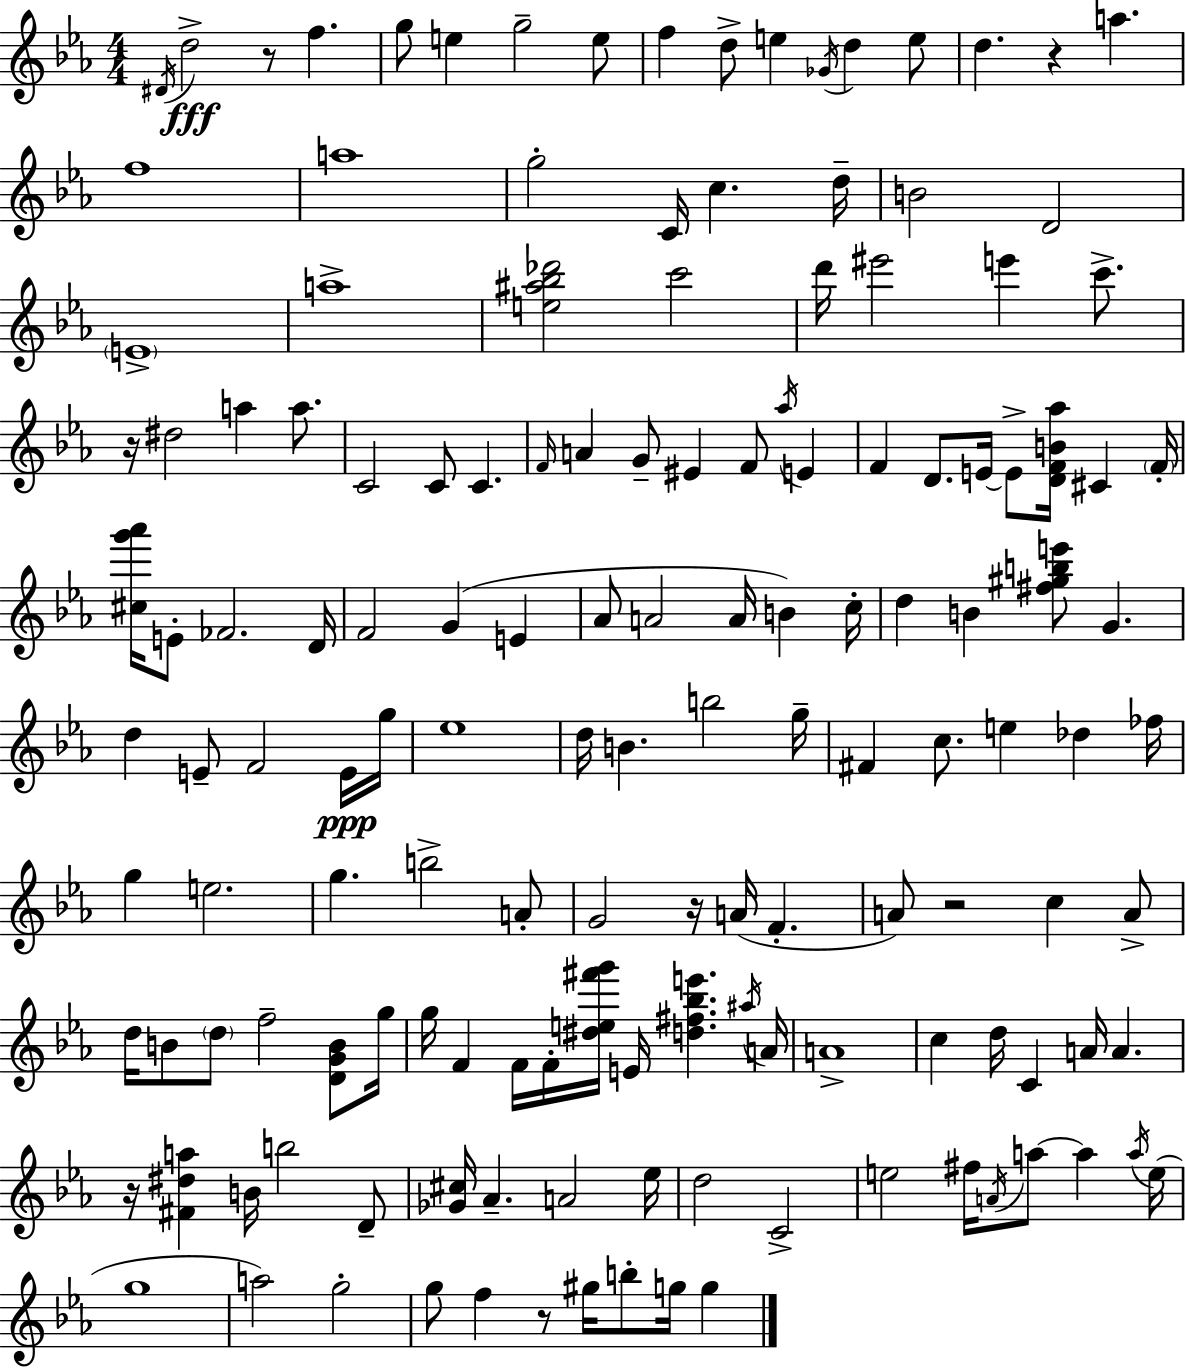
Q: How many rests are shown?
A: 7